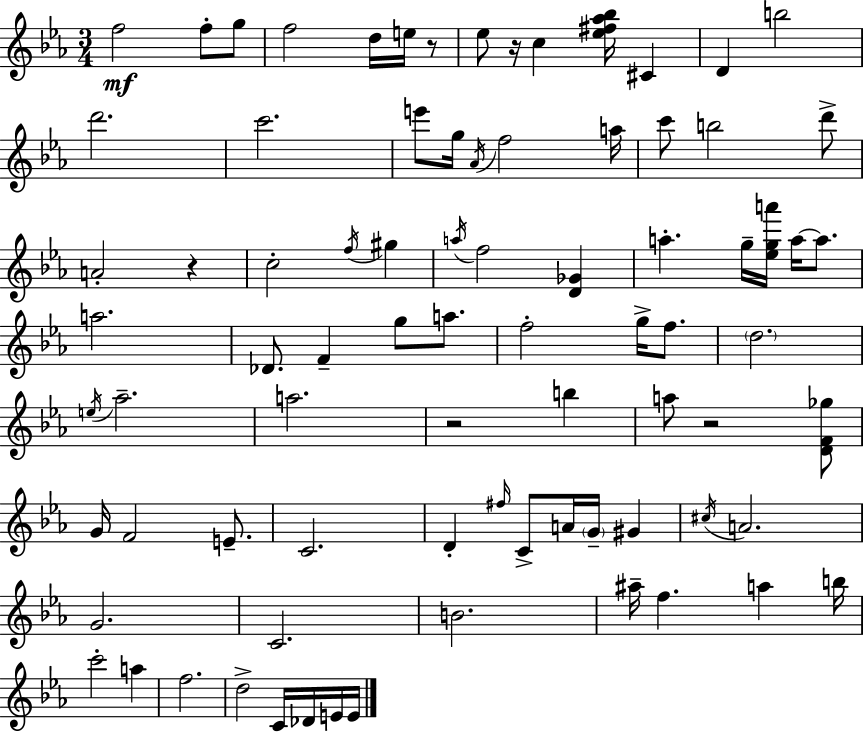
F5/h F5/e G5/e F5/h D5/s E5/s R/e Eb5/e R/s C5/q [Eb5,F#5,Ab5,Bb5]/s C#4/q D4/q B5/h D6/h. C6/h. E6/e G5/s {Ab4/s} F5/h A5/s C6/e B5/h D6/e A4/h R/q C5/h {F5/s} G#5/q {A5/s} F5/h [D4,Gb4]/q A5/q. G5/s [Eb5,G5,A6]/s A5/s A5/e. A5/h. Db4/e. F4/q G5/e A5/e. F5/h G5/s F5/e. D5/h. {E5/s} Ab5/h. A5/h. R/h B5/q A5/e R/h [D4,F4,Gb5]/e G4/s F4/h E4/e. C4/h. D4/q {F#5/s} C4/e A4/s G4/s G#4/q {C#5/s} A4/h. G4/h. C4/h. B4/h. A#5/s F5/q. A5/q B5/s C6/h A5/q F5/h. D5/h C4/s Db4/s E4/s E4/s